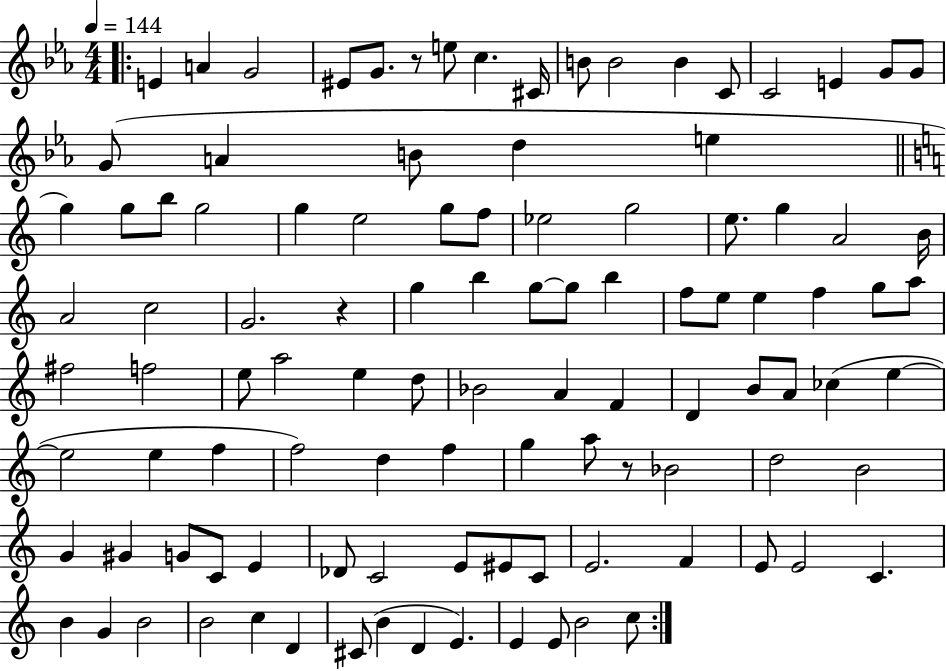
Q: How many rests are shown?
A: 3